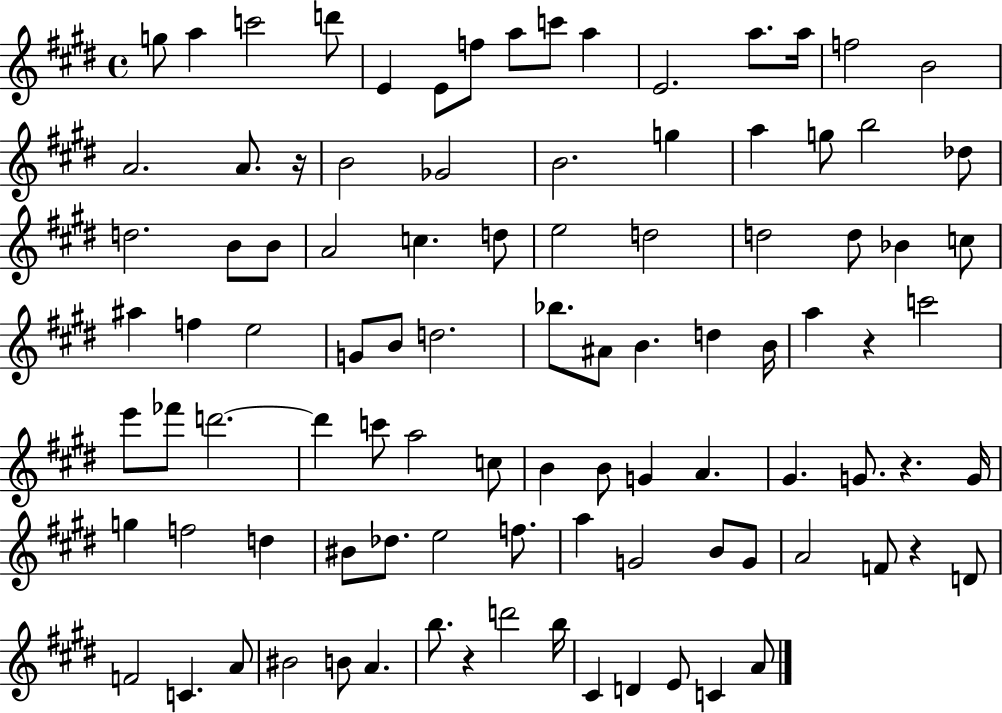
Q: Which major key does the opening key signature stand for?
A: E major